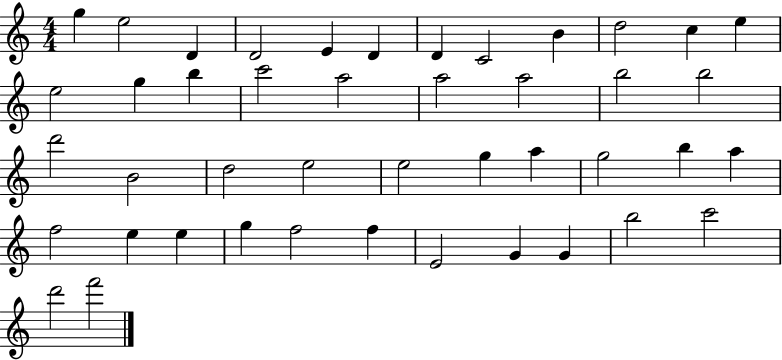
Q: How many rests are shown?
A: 0